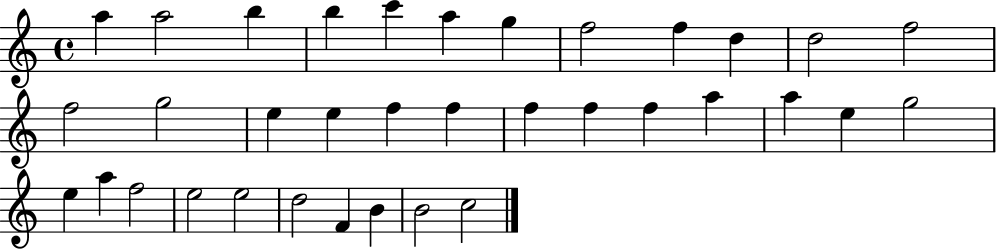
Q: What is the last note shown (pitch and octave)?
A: C5